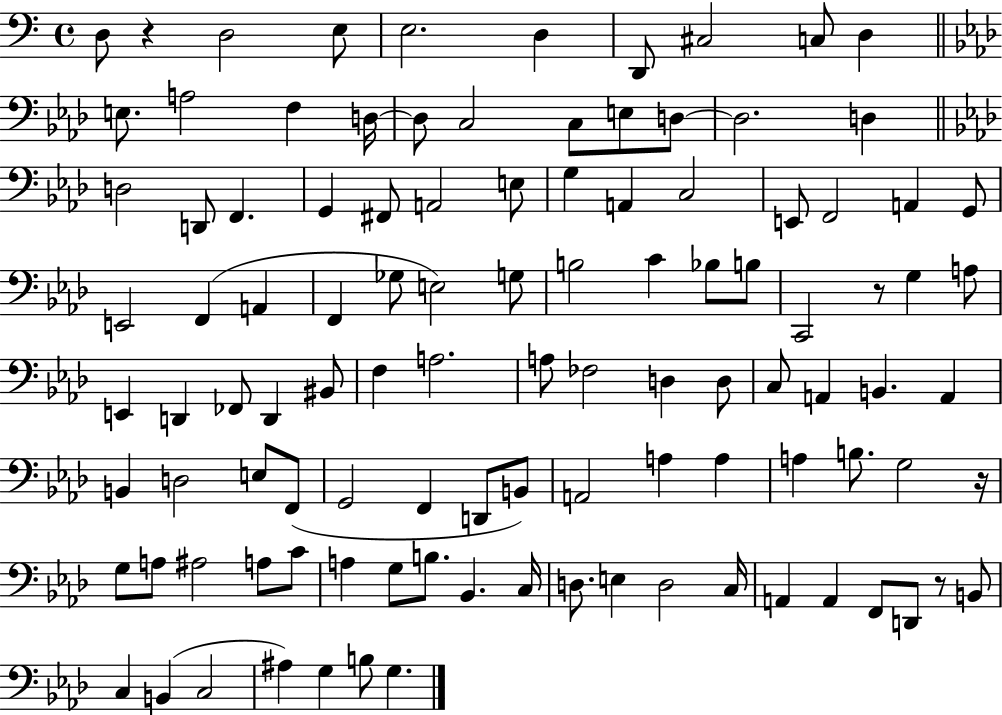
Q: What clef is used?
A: bass